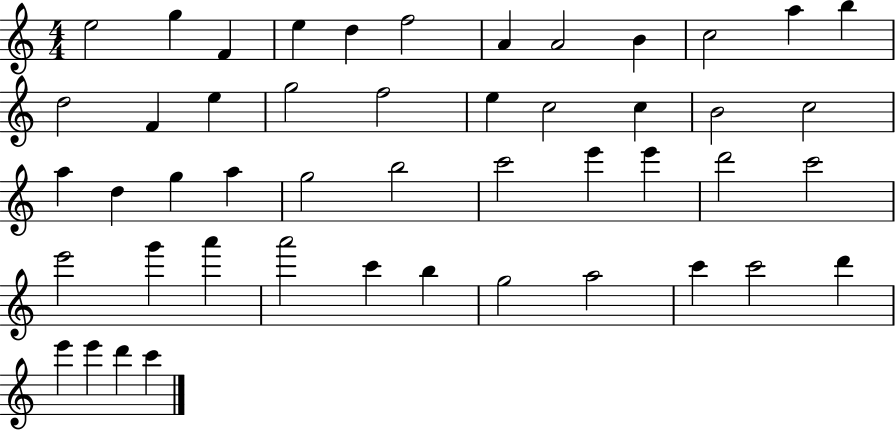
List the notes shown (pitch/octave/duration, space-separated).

E5/h G5/q F4/q E5/q D5/q F5/h A4/q A4/h B4/q C5/h A5/q B5/q D5/h F4/q E5/q G5/h F5/h E5/q C5/h C5/q B4/h C5/h A5/q D5/q G5/q A5/q G5/h B5/h C6/h E6/q E6/q D6/h C6/h E6/h G6/q A6/q A6/h C6/q B5/q G5/h A5/h C6/q C6/h D6/q E6/q E6/q D6/q C6/q